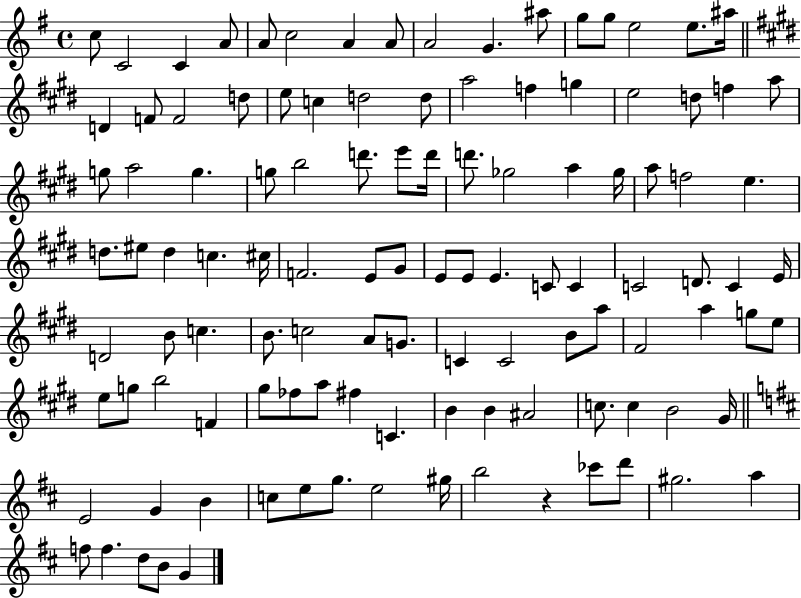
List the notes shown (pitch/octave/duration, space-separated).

C5/e C4/h C4/q A4/e A4/e C5/h A4/q A4/e A4/h G4/q. A#5/e G5/e G5/e E5/h E5/e. A#5/s D4/q F4/e F4/h D5/e E5/e C5/q D5/h D5/e A5/h F5/q G5/q E5/h D5/e F5/q A5/e G5/e A5/h G5/q. G5/e B5/h D6/e. E6/e D6/s D6/e. Gb5/h A5/q Gb5/s A5/e F5/h E5/q. D5/e. E#5/e D5/q C5/q. C#5/s F4/h. E4/e G#4/e E4/e E4/e E4/q. C4/e C4/q C4/h D4/e. C4/q E4/s D4/h B4/e C5/q. B4/e. C5/h A4/e G4/e. C4/q C4/h B4/e A5/e F#4/h A5/q G5/e E5/e E5/e G5/e B5/h F4/q G#5/e Fb5/e A5/e F#5/q C4/q. B4/q B4/q A#4/h C5/e. C5/q B4/h G#4/s E4/h G4/q B4/q C5/e E5/e G5/e. E5/h G#5/s B5/h R/q Cb6/e D6/e G#5/h. A5/q F5/e F5/q. D5/e B4/e G4/q